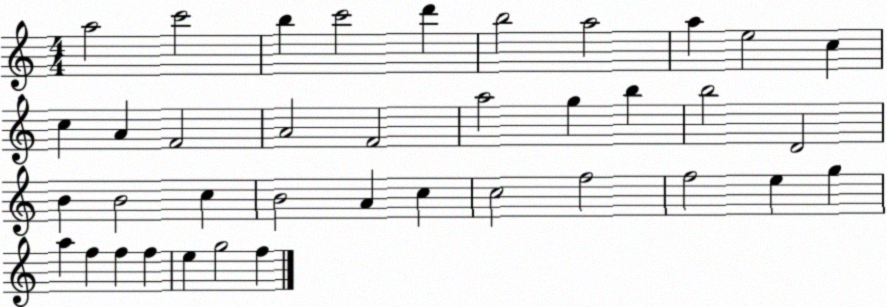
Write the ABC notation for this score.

X:1
T:
M:4/4
L:1/8
K:C
a4 c'4 | b2 c'4 d'2 | b4 a4 | a2 e4 c2 |
c2 A2 F4 | A4 F4 | a4 g2 b2 | b4 D4 |
B2 B4 c2 | B4 A2 c2 | c4 f4 | f4 e2 g2 |
a2 f2 f2 f2 | e2 g4 f2 |]